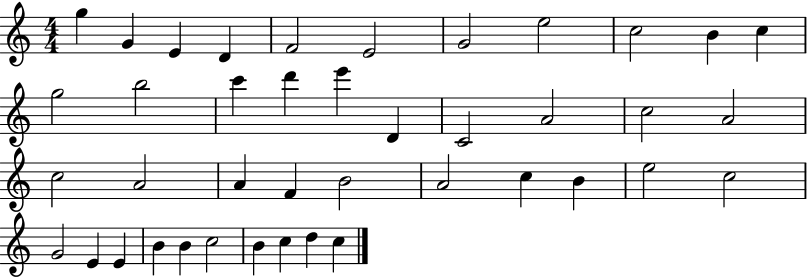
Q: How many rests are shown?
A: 0